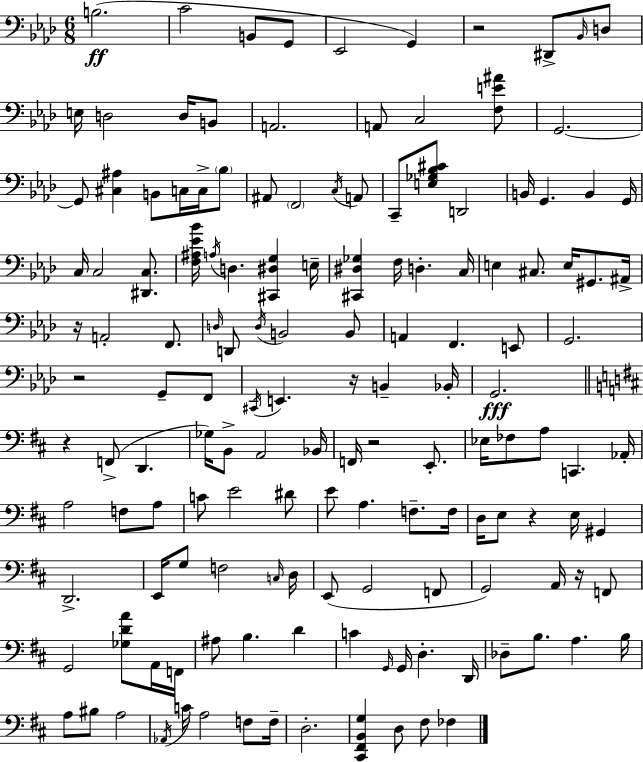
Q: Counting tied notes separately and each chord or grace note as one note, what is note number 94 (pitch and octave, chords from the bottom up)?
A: D3